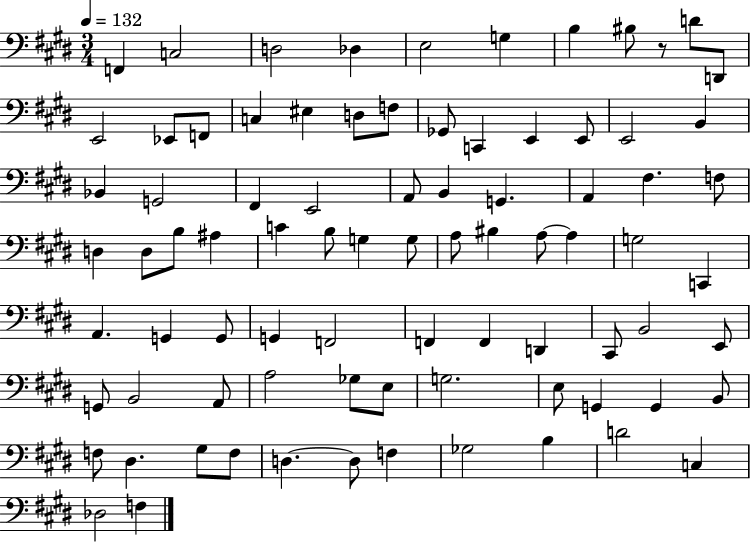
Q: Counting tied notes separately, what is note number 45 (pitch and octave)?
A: A3